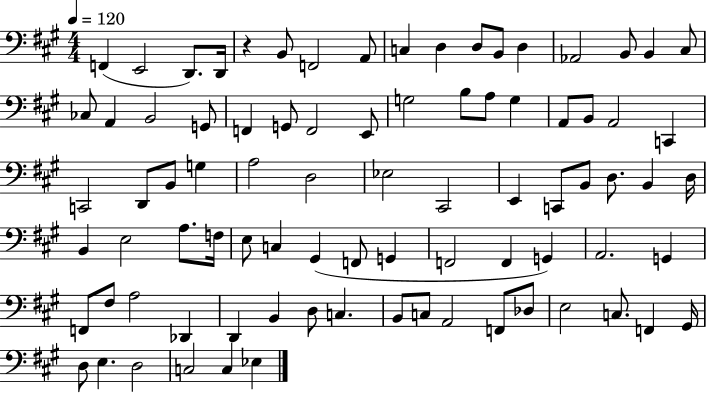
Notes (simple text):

F2/q E2/h D2/e. D2/s R/q B2/e F2/h A2/e C3/q D3/q D3/e B2/e D3/q Ab2/h B2/e B2/q C#3/e Cb3/e A2/q B2/h G2/e F2/q G2/e F2/h E2/e G3/h B3/e A3/e G3/q A2/e B2/e A2/h C2/q C2/h D2/e B2/e G3/q A3/h D3/h Eb3/h C#2/h E2/q C2/e B2/e D3/e. B2/q D3/s B2/q E3/h A3/e. F3/s E3/e C3/q G#2/q F2/e G2/q F2/h F2/q G2/q A2/h. G2/q F2/e F#3/e A3/h Db2/q D2/q B2/q D3/e C3/q. B2/e C3/e A2/h F2/e Db3/e E3/h C3/e. F2/q G#2/s D3/e E3/q. D3/h C3/h C3/q Eb3/q